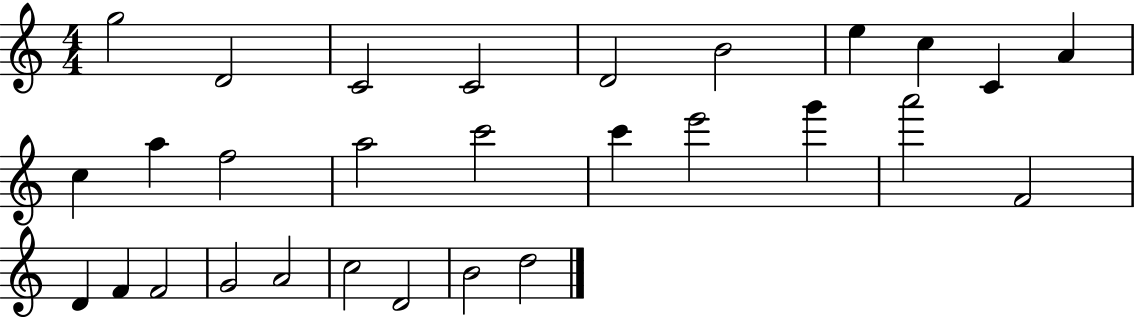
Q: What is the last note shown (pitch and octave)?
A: D5